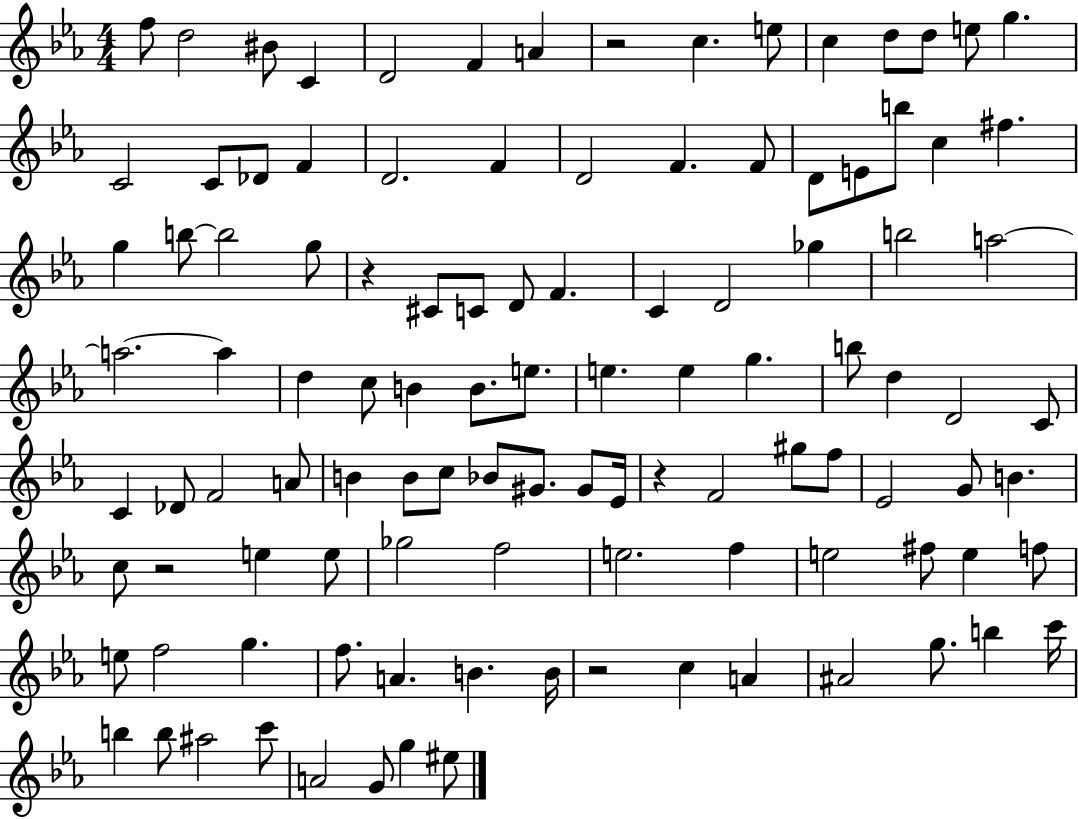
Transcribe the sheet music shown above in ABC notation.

X:1
T:
M:4/4
L:1/8
K:Eb
f d4 ^B C2 | D4 F2 =A2 | z4 c3 =e | c2 d d =e g3 |
C4 C _D F2 | D6 F2 | D4 F3 F | D =E =b c2 ^f3 |
g2 =b- =b4 g | z2 ^C =C D F3 | C2 D4 _g2 | =b4 =a4- |
=a6- =a2 | d2 c =B2 =B3/2 =e3/2 | =e3 =e2 g3 | =b d2 D4 C |
C2 _D F4 =A | =B2 =B c _B ^G3/2 ^G E/2 | z2 F4 ^g f | E4 G =B3 |
c z4 =e2 =e | _g4 f4 | =e6 f2 | =e4 ^f =e2 =f |
=e f4 g3 | f3/2 =A3 =B3 =B/2 | z4 c2 =A2 | ^A4 g3/2 =b2 c'/2 |
=b2 =b ^a4 c' | =A4 G g2 ^e |]